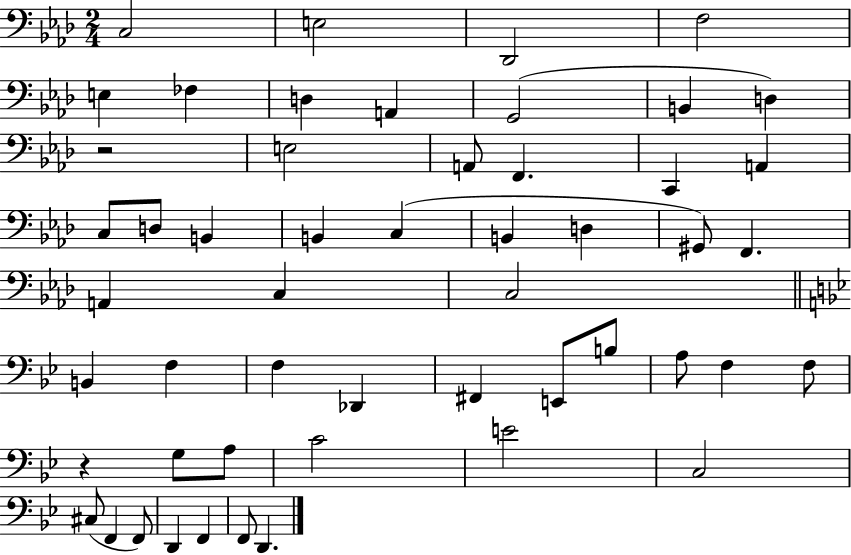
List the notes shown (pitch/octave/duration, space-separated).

C3/h E3/h Db2/h F3/h E3/q Fb3/q D3/q A2/q G2/h B2/q D3/q R/h E3/h A2/e F2/q. C2/q A2/q C3/e D3/e B2/q B2/q C3/q B2/q D3/q G#2/e F2/q. A2/q C3/q C3/h B2/q F3/q F3/q Db2/q F#2/q E2/e B3/e A3/e F3/q F3/e R/q G3/e A3/e C4/h E4/h C3/h C#3/e F2/q F2/e D2/q F2/q F2/e D2/q.